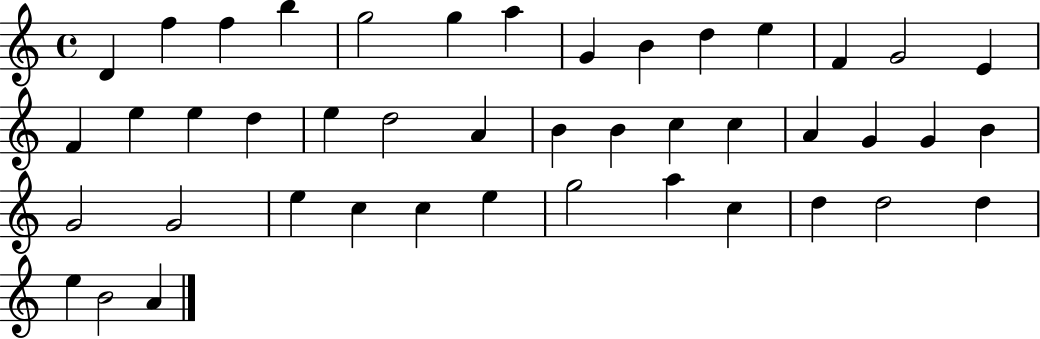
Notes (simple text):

D4/q F5/q F5/q B5/q G5/h G5/q A5/q G4/q B4/q D5/q E5/q F4/q G4/h E4/q F4/q E5/q E5/q D5/q E5/q D5/h A4/q B4/q B4/q C5/q C5/q A4/q G4/q G4/q B4/q G4/h G4/h E5/q C5/q C5/q E5/q G5/h A5/q C5/q D5/q D5/h D5/q E5/q B4/h A4/q